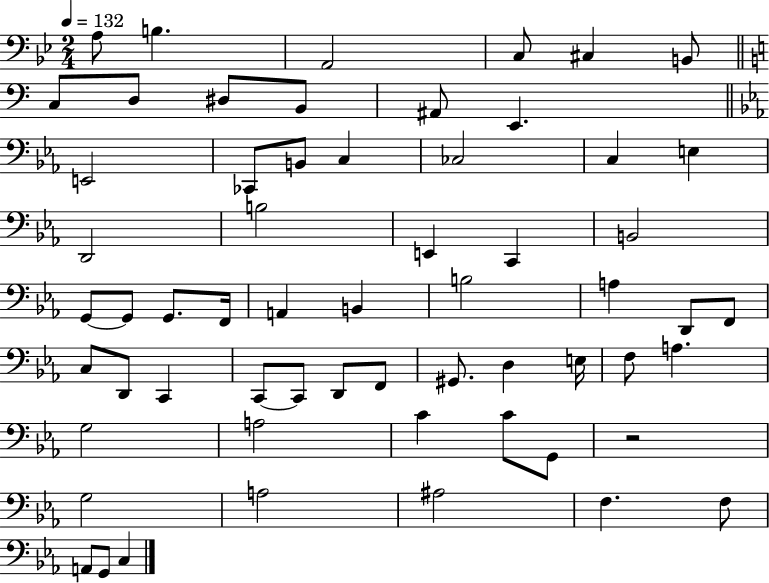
{
  \clef bass
  \numericTimeSignature
  \time 2/4
  \key bes \major
  \tempo 4 = 132
  a8 b4. | a,2 | c8 cis4 b,8 | \bar "||" \break \key c \major c8 d8 dis8 b,8 | ais,8 e,4. | \bar "||" \break \key c \minor e,2 | ces,8 b,8 c4 | ces2 | c4 e4 | \break d,2 | b2 | e,4 c,4 | b,2 | \break g,8~ g,8 g,8. f,16 | a,4 b,4 | b2 | a4 d,8 f,8 | \break c8 d,8 c,4 | c,8~ c,8 d,8 f,8 | gis,8. d4 e16 | f8 a4. | \break g2 | a2 | c'4 c'8 g,8 | r2 | \break g2 | a2 | ais2 | f4. f8 | \break a,8 g,8 c4 | \bar "|."
}